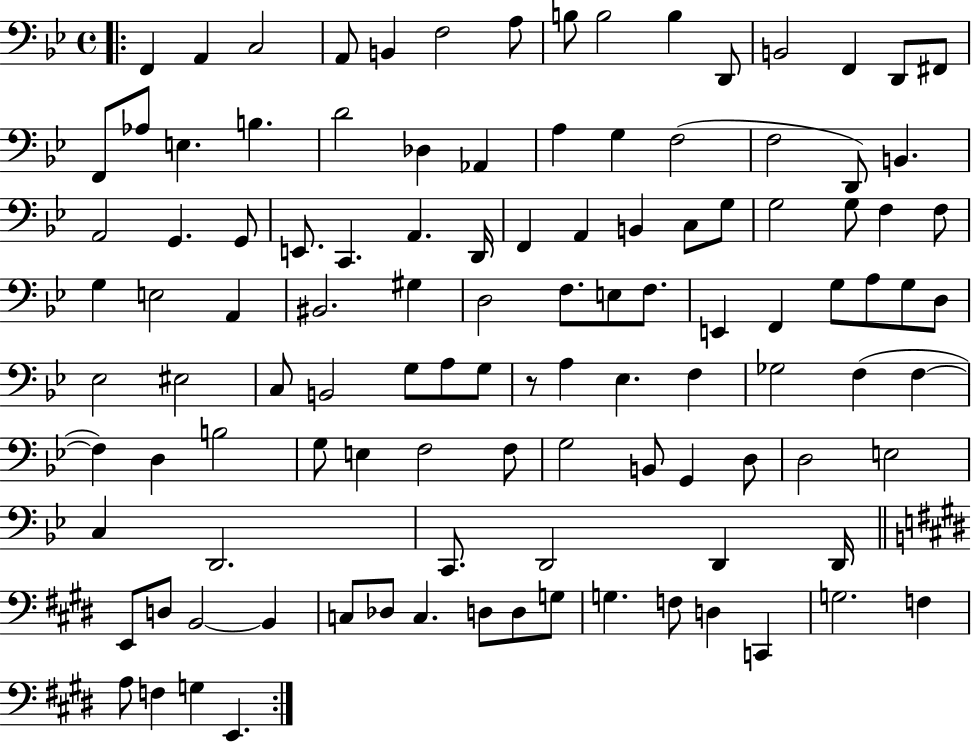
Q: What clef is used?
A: bass